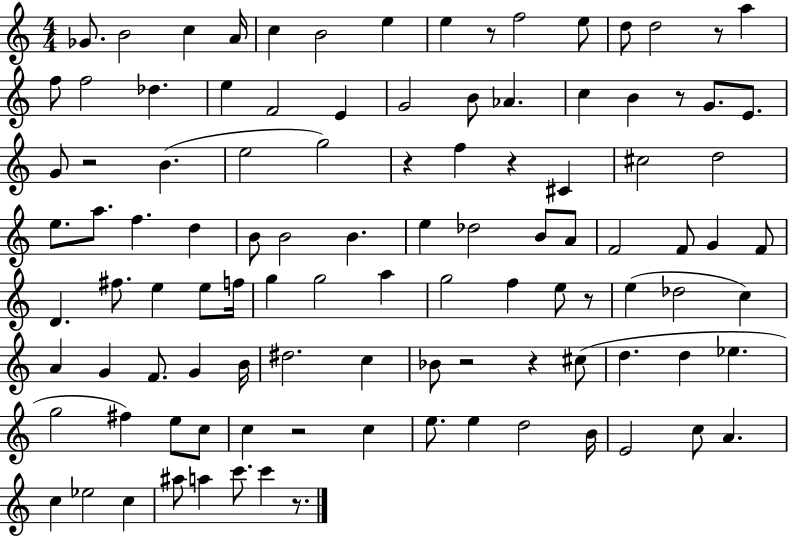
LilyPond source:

{
  \clef treble
  \numericTimeSignature
  \time 4/4
  \key c \major
  ges'8. b'2 c''4 a'16 | c''4 b'2 e''4 | e''4 r8 f''2 e''8 | d''8 d''2 r8 a''4 | \break f''8 f''2 des''4. | e''4 f'2 e'4 | g'2 b'8 aes'4. | c''4 b'4 r8 g'8. e'8. | \break g'8 r2 b'4.( | e''2 g''2) | r4 f''4 r4 cis'4 | cis''2 d''2 | \break e''8. a''8. f''4. d''4 | b'8 b'2 b'4. | e''4 des''2 b'8 a'8 | f'2 f'8 g'4 f'8 | \break d'4. fis''8. e''4 e''8 f''16 | g''4 g''2 a''4 | g''2 f''4 e''8 r8 | e''4( des''2 c''4) | \break a'4 g'4 f'8. g'4 b'16 | dis''2. c''4 | bes'8 r2 r4 cis''8( | d''4. d''4 ees''4. | \break g''2 fis''4) e''8 c''8 | c''4 r2 c''4 | e''8. e''4 d''2 b'16 | e'2 c''8 a'4. | \break c''4 ees''2 c''4 | ais''8 a''4 c'''8. c'''4 r8. | \bar "|."
}